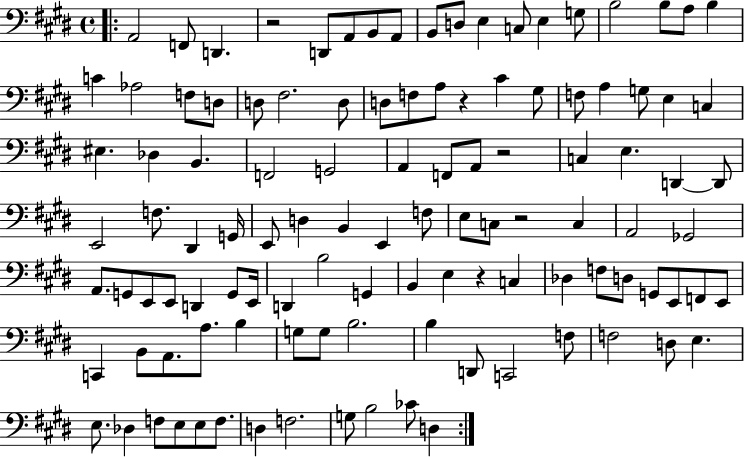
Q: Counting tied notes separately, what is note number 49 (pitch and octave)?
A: D#2